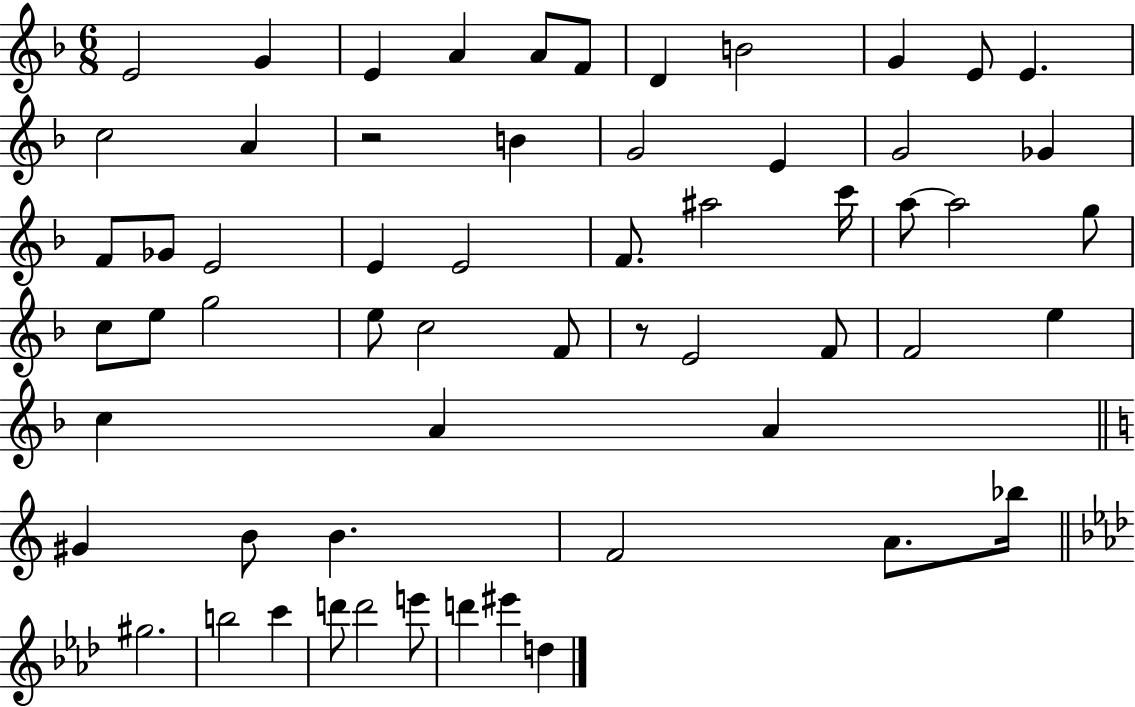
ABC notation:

X:1
T:
M:6/8
L:1/8
K:F
E4 G2 | E2 A2 A F | D2 =B4 | G2 E E3 |
c4 A2 | z4 =B2 | G4 E2 | G4 _G2 |
F _G E4 | E2 E4 | F3/2 ^a4 c'/2 | a- a4 g |
c e g4 | e c4 F | z E4 F | F4 e2 |
c2 A2 A2 ||
K:C
^G2 B B3 | F4 A3/2 _b/2 ||
K:Ab
^g6 | =b4 c'2 | =d' =d'4 =e' | =d'2 ^e'2 =d2 |]